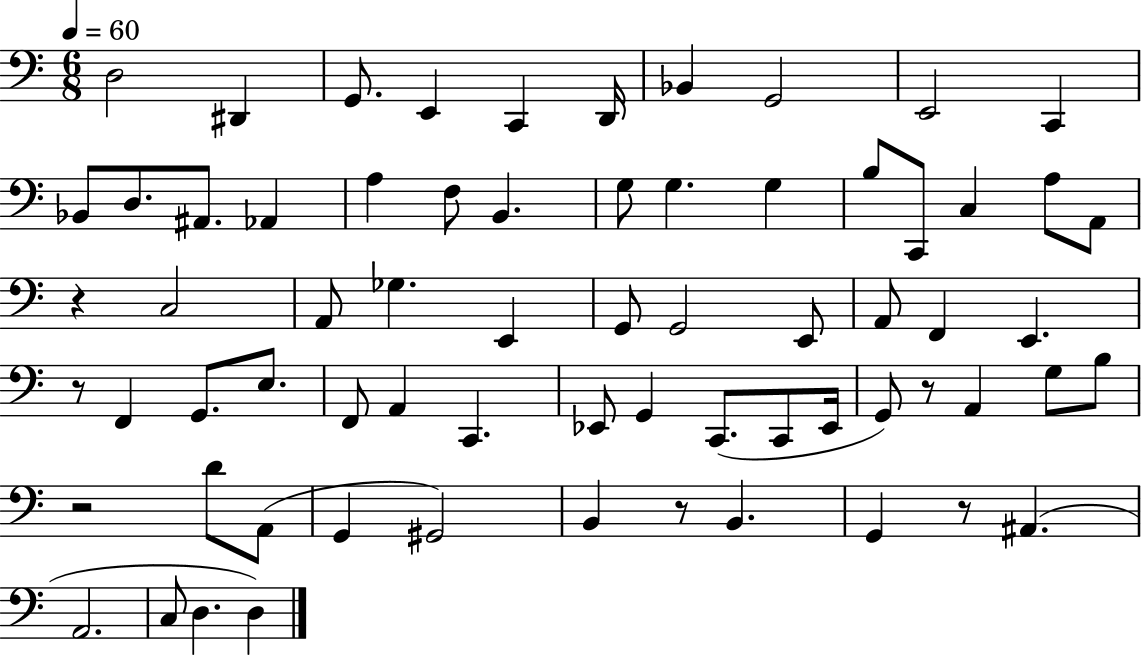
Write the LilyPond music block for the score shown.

{
  \clef bass
  \numericTimeSignature
  \time 6/8
  \key c \major
  \tempo 4 = 60
  d2 dis,4 | g,8. e,4 c,4 d,16 | bes,4 g,2 | e,2 c,4 | \break bes,8 d8. ais,8. aes,4 | a4 f8 b,4. | g8 g4. g4 | b8 c,8 c4 a8 a,8 | \break r4 c2 | a,8 ges4. e,4 | g,8 g,2 e,8 | a,8 f,4 e,4. | \break r8 f,4 g,8. e8. | f,8 a,4 c,4. | ees,8 g,4 c,8.( c,8 ees,16 | g,8) r8 a,4 g8 b8 | \break r2 d'8 a,8( | g,4 gis,2) | b,4 r8 b,4. | g,4 r8 ais,4.( | \break a,2. | c8 d4. d4) | \bar "|."
}